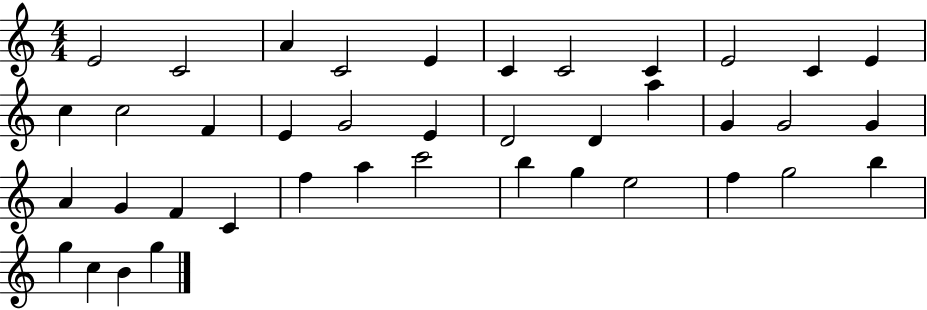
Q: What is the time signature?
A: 4/4